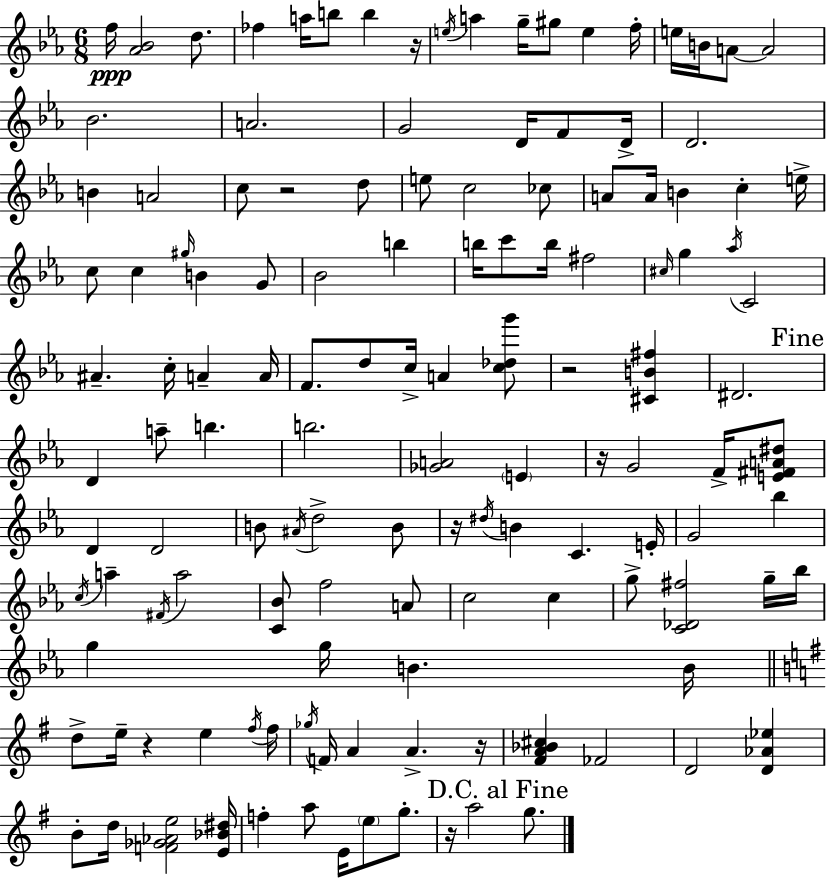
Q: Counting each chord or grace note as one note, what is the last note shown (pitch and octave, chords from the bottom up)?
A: G5